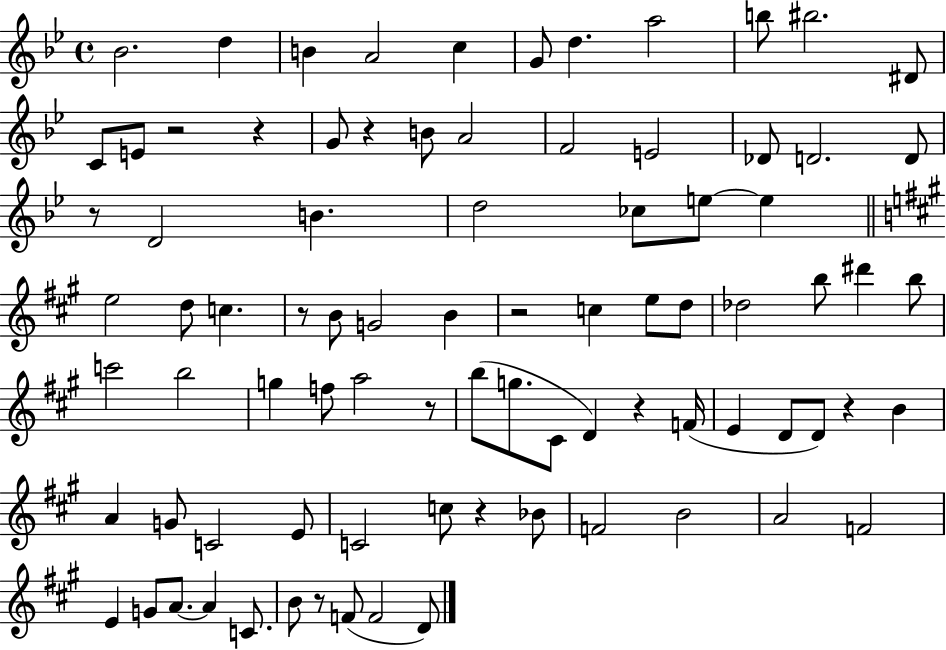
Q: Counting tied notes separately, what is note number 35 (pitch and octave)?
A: E5